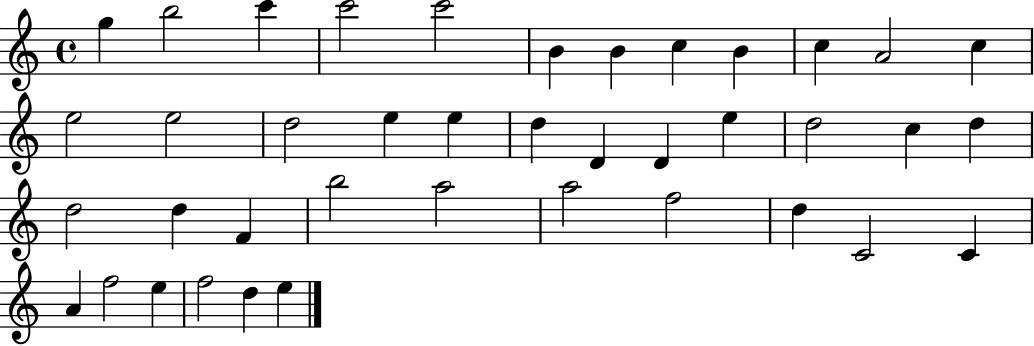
{
  \clef treble
  \time 4/4
  \defaultTimeSignature
  \key c \major
  g''4 b''2 c'''4 | c'''2 c'''2 | b'4 b'4 c''4 b'4 | c''4 a'2 c''4 | \break e''2 e''2 | d''2 e''4 e''4 | d''4 d'4 d'4 e''4 | d''2 c''4 d''4 | \break d''2 d''4 f'4 | b''2 a''2 | a''2 f''2 | d''4 c'2 c'4 | \break a'4 f''2 e''4 | f''2 d''4 e''4 | \bar "|."
}